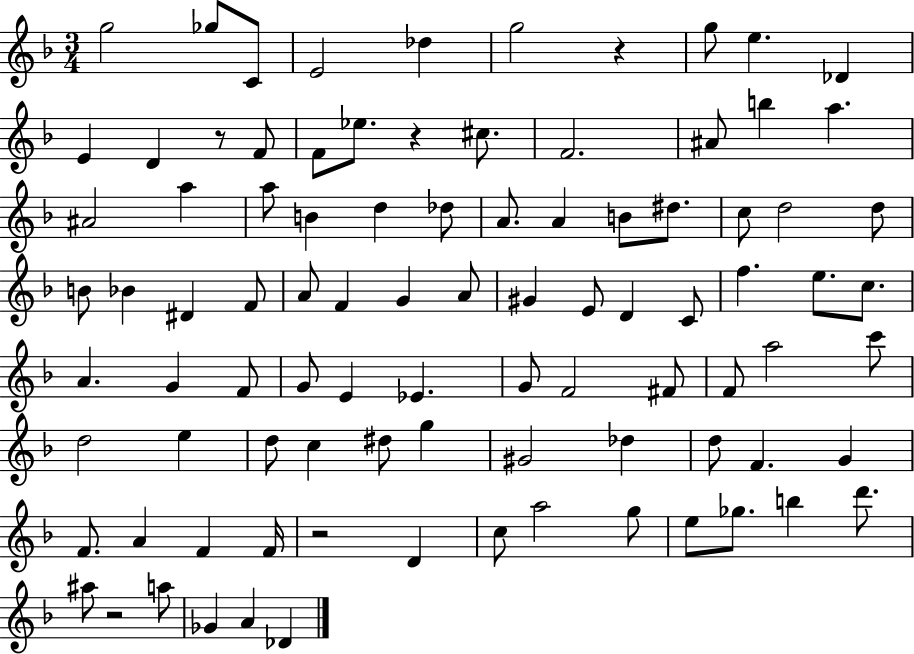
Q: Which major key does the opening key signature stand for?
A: F major